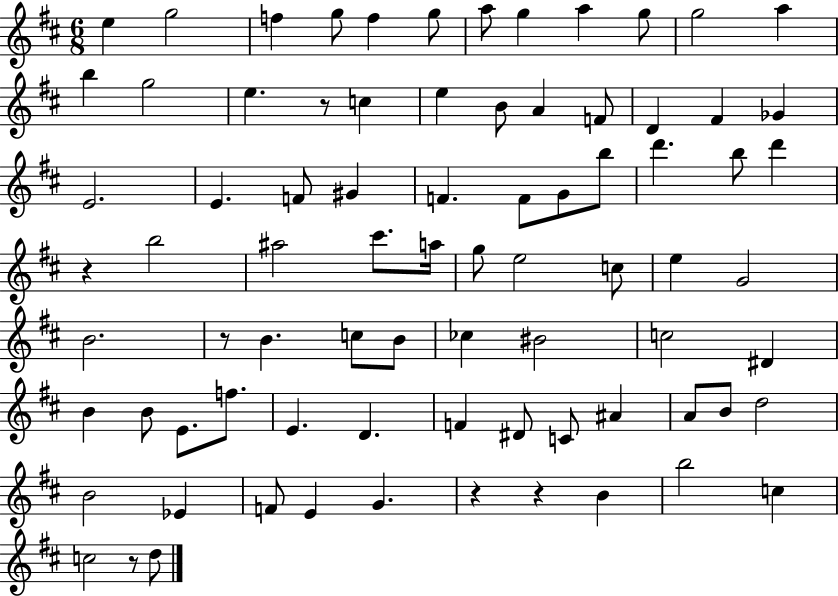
{
  \clef treble
  \numericTimeSignature
  \time 6/8
  \key d \major
  e''4 g''2 | f''4 g''8 f''4 g''8 | a''8 g''4 a''4 g''8 | g''2 a''4 | \break b''4 g''2 | e''4. r8 c''4 | e''4 b'8 a'4 f'8 | d'4 fis'4 ges'4 | \break e'2. | e'4. f'8 gis'4 | f'4. f'8 g'8 b''8 | d'''4. b''8 d'''4 | \break r4 b''2 | ais''2 cis'''8. a''16 | g''8 e''2 c''8 | e''4 g'2 | \break b'2. | r8 b'4. c''8 b'8 | ces''4 bis'2 | c''2 dis'4 | \break b'4 b'8 e'8. f''8. | e'4. d'4. | f'4 dis'8 c'8 ais'4 | a'8 b'8 d''2 | \break b'2 ees'4 | f'8 e'4 g'4. | r4 r4 b'4 | b''2 c''4 | \break c''2 r8 d''8 | \bar "|."
}